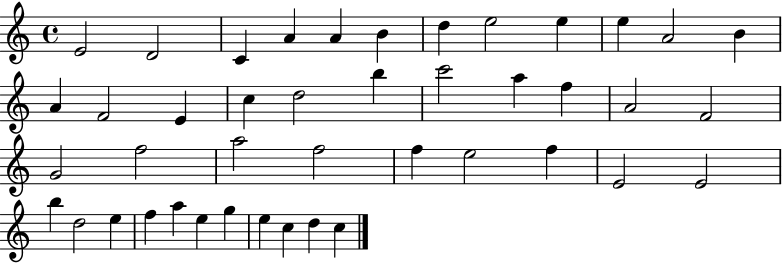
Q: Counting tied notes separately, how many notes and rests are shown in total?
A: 43